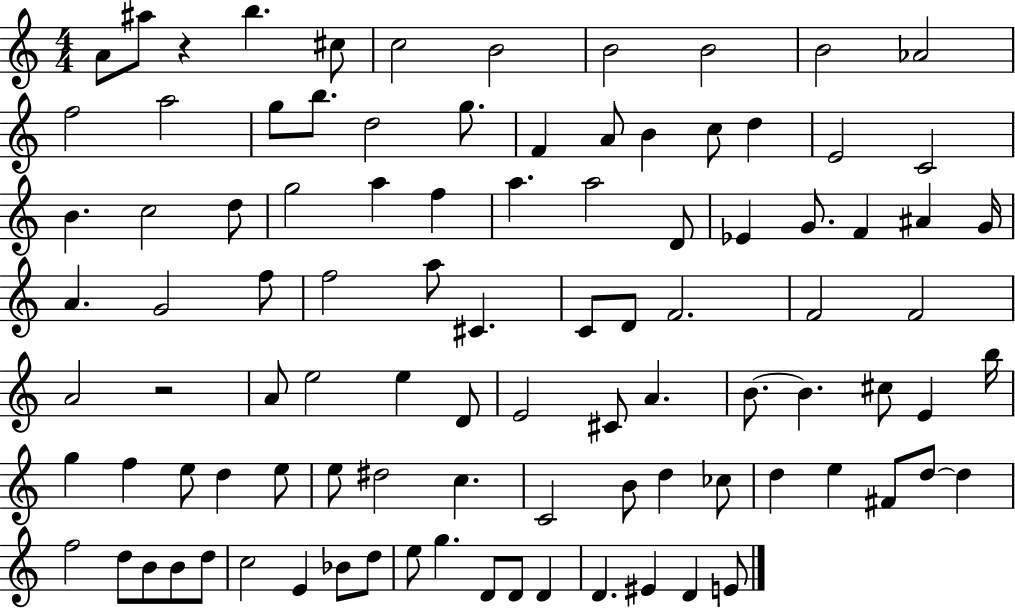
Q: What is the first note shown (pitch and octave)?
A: A4